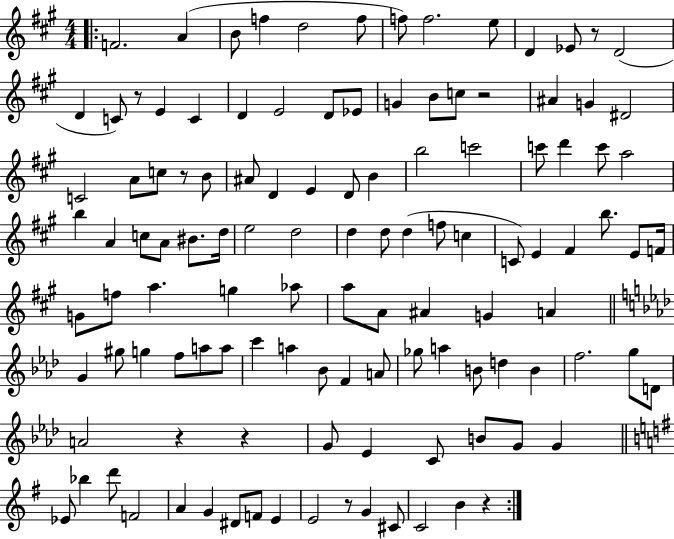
{
  \clef treble
  \numericTimeSignature
  \time 4/4
  \key a \major
  \repeat volta 2 { \bar ".|:" f'2. a'4( | b'8 f''4 d''2 f''8 | f''8) f''2. e''8 | d'4 ees'8 r8 d'2( | \break d'4 c'8) r8 e'4 c'4 | d'4 e'2 d'8 ees'8 | g'4 b'8 c''8 r2 | ais'4 g'4 dis'2 | \break c'2 a'8 c''8 r8 b'8 | ais'8 d'4 e'4 d'8 b'4 | b''2 c'''2 | c'''8 d'''4 c'''8 a''2 | \break b''4 a'4 c''8 a'8 bis'8. d''16 | e''2 d''2 | d''4 d''8 d''4( f''8 c''4 | c'8) e'4 fis'4 b''8. e'8 f'16 | \break g'8 f''8 a''4. g''4 aes''8 | a''8 a'8 ais'4 g'4 a'4 | \bar "||" \break \key f \minor g'4 gis''8 g''4 f''8 a''8 a''8 | c'''4 a''4 bes'8 f'4 a'8 | ges''8 a''4 b'8 d''4 b'4 | f''2. g''8 d'8 | \break a'2 r4 r4 | g'8 ees'4 c'8 b'8 g'8 g'4 | \bar "||" \break \key g \major ees'8 bes''4 d'''8 f'2 | a'4 g'4 dis'8 f'8 e'4 | e'2 r8 g'4 cis'8 | c'2 b'4 r4 | \break }
}